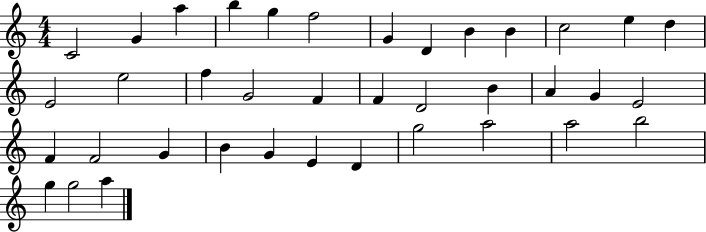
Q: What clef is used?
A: treble